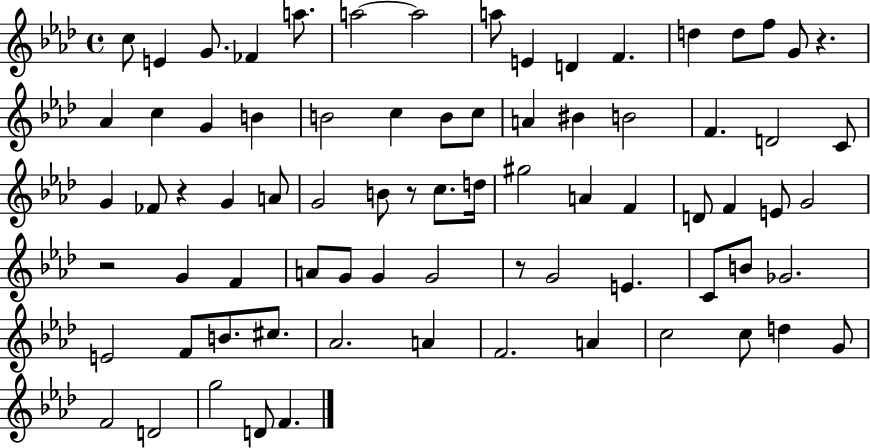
X:1
T:
M:C
L:1/8
K:Ab
c =E2 G3/2 _F2 =a3/2 | =a4- =a4 | =a =E2 =D2 F3 | =d2 =d f G z3 |
A2 c2 G2 =B2 | =B4 c2 =B c | =A2 ^B2 =B4 | F3 =D4 C |
G2 _F z2 G2 =A | G4 =B z c3/2 =d/2 | ^g4 =A2 F2 | =D F2 =E G4 |
z4 G2 F2 | =A G G2 G4 | z G4 =E3 | C =B _G6 |
=E4 F =B3/2 ^c3/2 | A6 =A2 | F6 =A2 | c4 c =d2 G |
F4 =D4 | g4 =D F3 |]